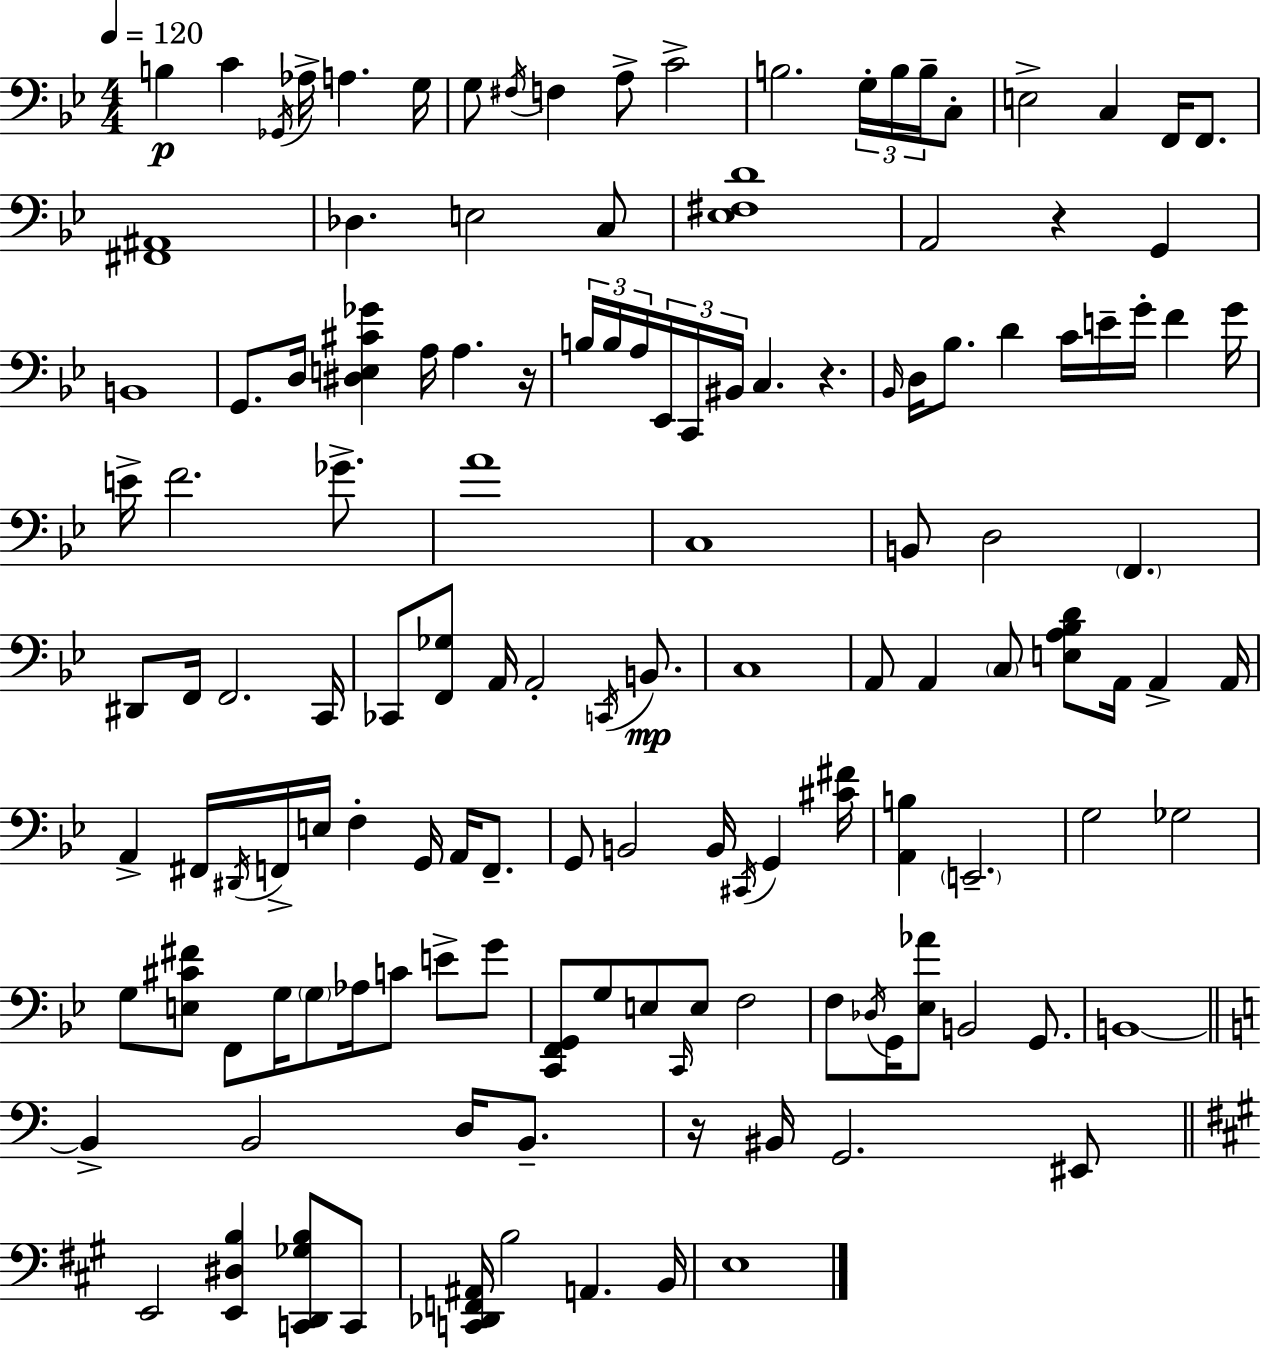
X:1
T:
M:4/4
L:1/8
Q:1/4=120
K:Bb clef=bass
!p!=B,2 C2 {/_G,,/2} !accent!_A,/2 =A,3 =G,/2 | G, {/^F,/2} =F,2 !accent!A, !accent!C4 | =B,6 (3.G,/2 =B,/2 !tenuto!=B,/2 .C, | !accent!=E,4 C,2 F,,/2 F,,3/2 |
[^F,,^A,,]8 | _D,3 =E,4 C, | [E,^F,D]8 | A,,4 z2 G,,2 |
=B,,8 | G,,3/2 D,/2 [^D,=E,^C_G]2 A,/2 A,3 z/2 | (3=B,/2 =B,/2 A,/2 (3E,,/2 C,,/2 ^B,,/2 C,3 z3 | {B,,/2} D,/2 B,3/2 D2 C/2 !tenuto!=E/2 .G/2 F2 G/2 |
!accent!=E/2 F6 !accent!_G3/2 | A8 | C,8 | =B,, D,4 F,,3 |
^D,, F,,/2 F,,6 C,,/2 | _C,, [F,,_G,] A,,/2 .A,,4 {/=C,,/2} !mp!=B,,3/2 | C,8 | A,, A,,2 C, [=E,A,B,D] A,,/2 !accent!A,,2 A,,/2 |
!accent!A,,2 ^F,,/2 {/^D,,/2} !accent!=F,,/2 =E,/2 .=F,2 G,,/2 A,,/2 !tenuto!=F,,3/2 | G,, =B,,4 =B,,/2 {/^C,,/2} G,,2 [^C^F]/2 | [A,,=B,]2 !tenuto!=E,,6 | G,4 _G,4 |
G, [=E,^C^F] =F,, G,/2 G, _A,/2 =C !accent!=E G | [C,,F,,G,,] G, =E, {C,,/2} =E, F,4 | F, {/_D,/2} G,,/2 [E,_A] =B,,4 G,,3/2 | =B,,8- ||
K:C clef=bass
!accent!B,,2 B,,4 D,/2 !tenuto!B,,3/2 | z/2 ^B,,/2 G,,6 ^E,, ||
K:A clef=bass
E,,4 [E,,^D,B,]2 [=C,,=D,,_G,B,] =C,, | [=C,,_D,,=F,,^A,,]/2 B,4 =A,,3 B,,/2 | E,8 |]